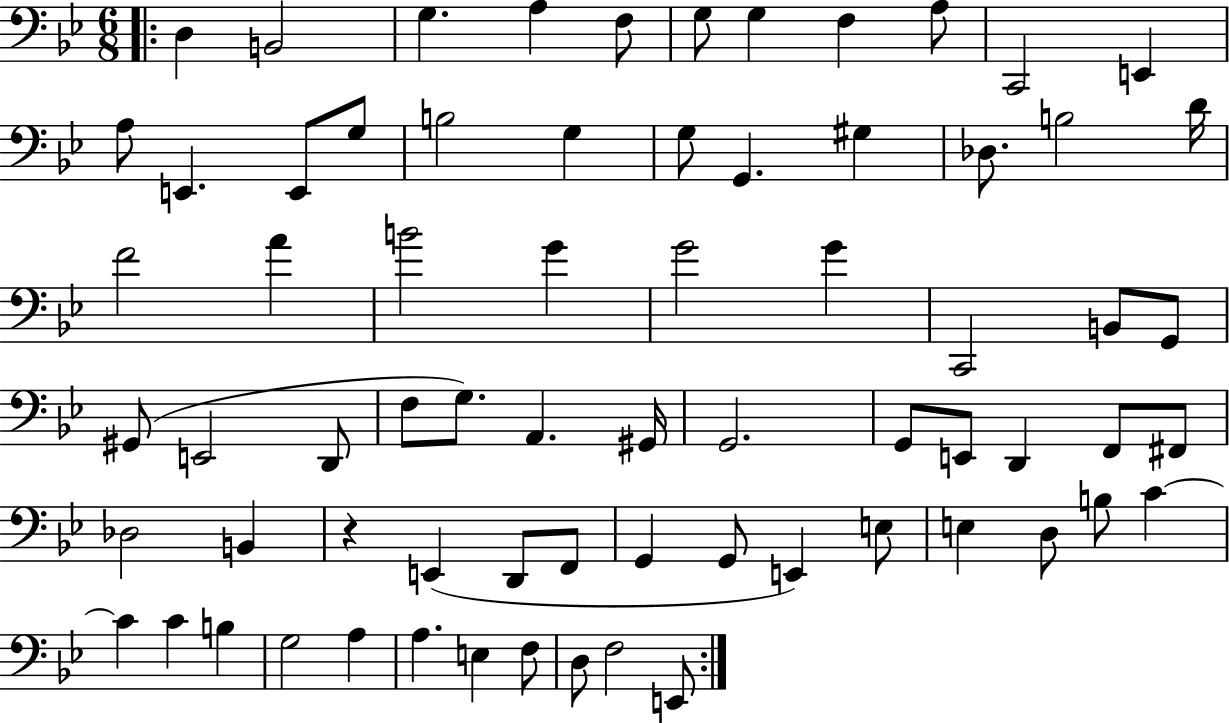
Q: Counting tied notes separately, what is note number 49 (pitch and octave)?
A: D2